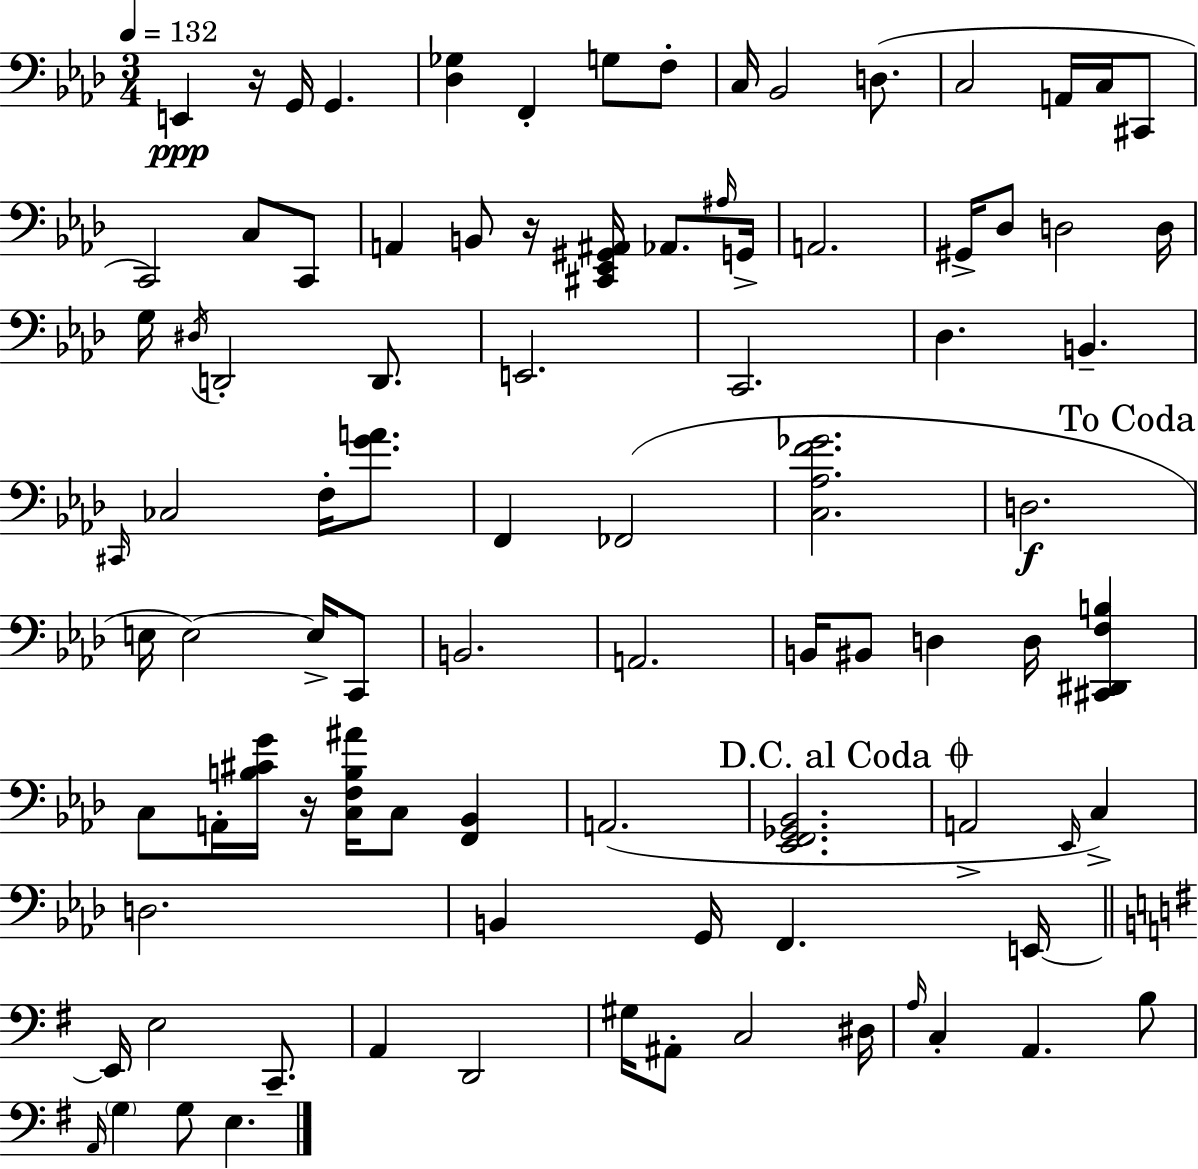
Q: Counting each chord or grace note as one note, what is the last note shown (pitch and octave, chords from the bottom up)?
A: E3